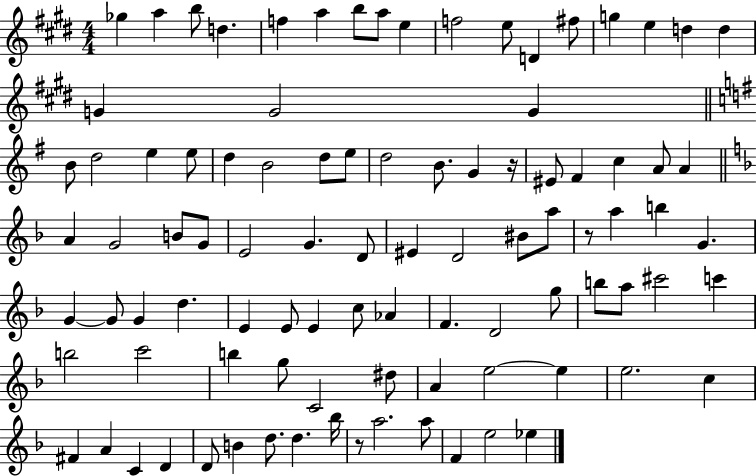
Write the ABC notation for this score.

X:1
T:
M:4/4
L:1/8
K:E
_g2 a2 b =d3 | =f2 a2 b a e2 | =f4 e =D2 ^f | =g2 e2 =d2 =d2 |
=G2 =G4 =G2 ||
K:G
B d4 e2 e | d2 B4 d e | d4 B3/2 G2 z/2 | ^E F2 c2 A A2 ||
K:F
A2 G4 =B G | E4 G3 D | ^E2 D4 ^B a | z a2 =b2 G3 |
G2- G G2 d3 | E2 E E2 c _A2 | F3 D4 g | =b a ^c'4 =c'2 |
=b4 c'4 | =b2 g C4 ^d | A2 e4- e2 | e6 c2 |
^F2 A2 C2 D2 | D =B2 d3/2 d3 _b/2 | z a6 a | F2 e4 _e2 |]